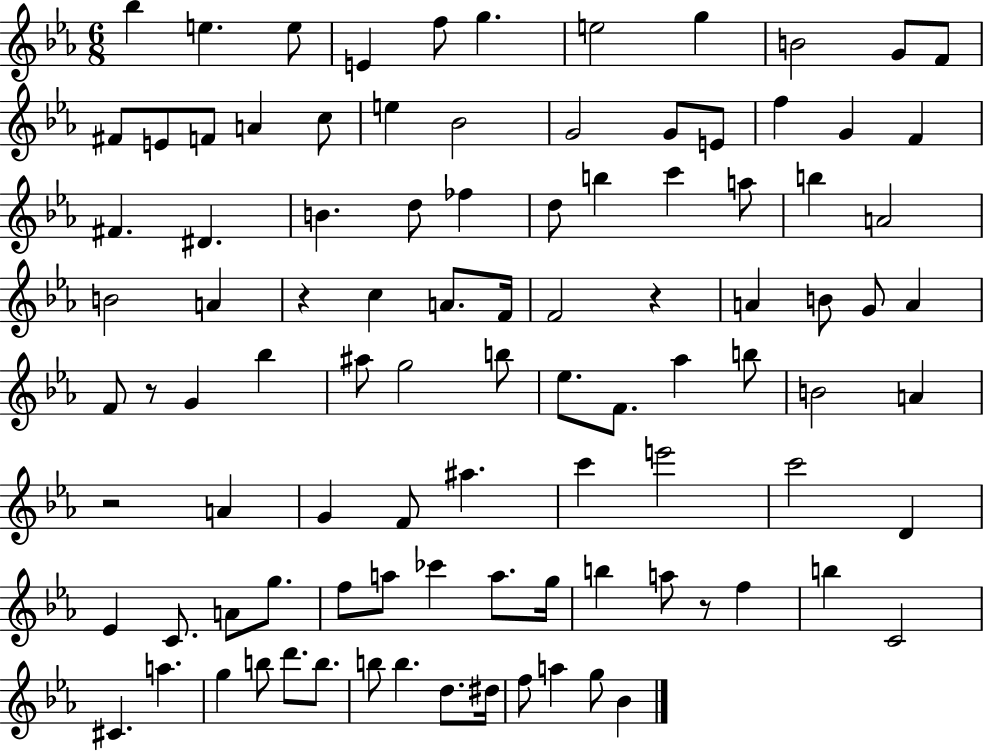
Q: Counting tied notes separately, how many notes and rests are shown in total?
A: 98